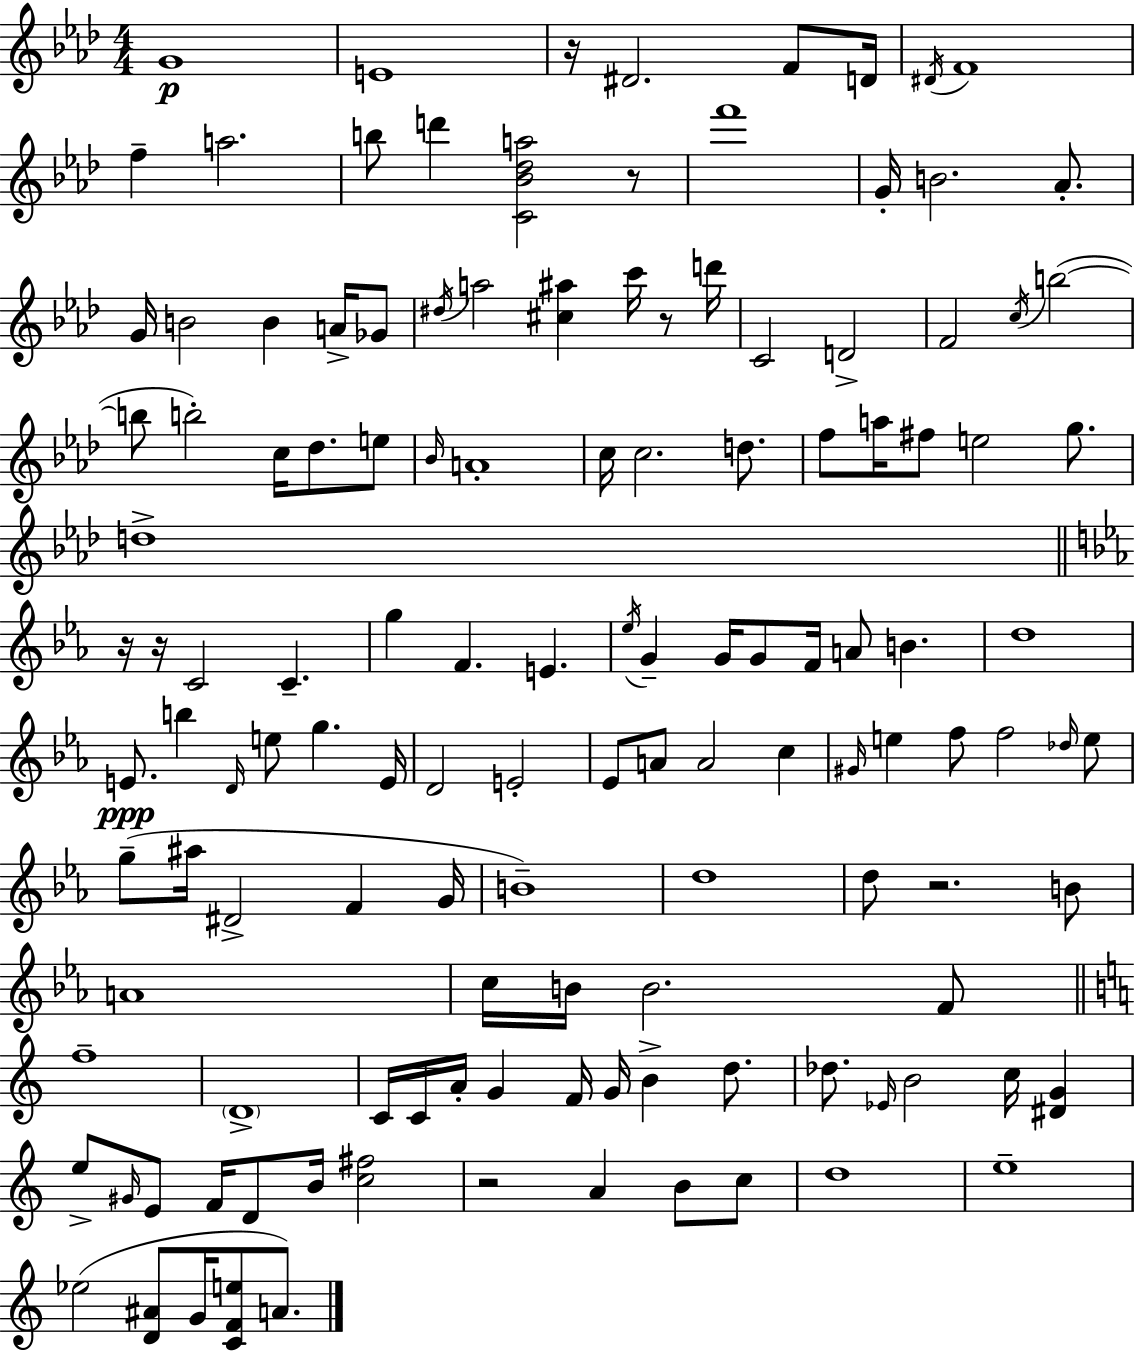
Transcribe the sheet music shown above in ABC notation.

X:1
T:
M:4/4
L:1/8
K:Ab
!p!G8 | =E8 | z/2 ^D6 F =D/2 | {/^D/2} F8 |
!tenuto!f2 =a6 | =b =d'2 [C_B_d=a]4 z | f'8 | .G/2 =B6 .A3/2 |
G/2 =B4 =B2 !accent!=A/2 _G | {/^d/2} =a4 [^c^a]2 =c'/2 z =d'/2 | C4 !accent!=D4 | F4 {/c/2} (=b4- |
=b .=b4) c/2 d3/2 =e | {B/2} .=A8 | c/2 c6 =d3/2 | f =a/2 ^f =e4 g3/2 |
!accent!=d8 ||
K:Eb
z/2 z/2 C4 !tenuto!C3 | g2 F3 =E3 | {/e/2} !tenuto!G2 G/2 G F/2 =A =B3 | d8 |
!ppp!=E3/2 =b2 {D/2} =e g3 =E/2 | D4 .=E4 | E =A =A4 c2 | {^G/2} =e2 f f4 {_d/2} =e |
(!tenuto!g ^a/2 !accent!^D4 F2 G/2 | !tenuto!=B8) | d8 | d z6 =B |
=A8 | c/2 =B/2 =B6 F ||
K:Am
!tenuto!f8 | !accent!D8 | C/2 C/2 .A/2 G2 F/2 G/2 !accent!B2 d3/2 | _d3/2 {_E/2} B4 c/2 [^DG]2 |
!accent!e {^G/2} E F/2 D B/2 [c^f]4 | z4 A2 B c | d8 | !tenuto!e8 |
(_e4 [D^A] G/2 [CF=e] =A3/2) |]